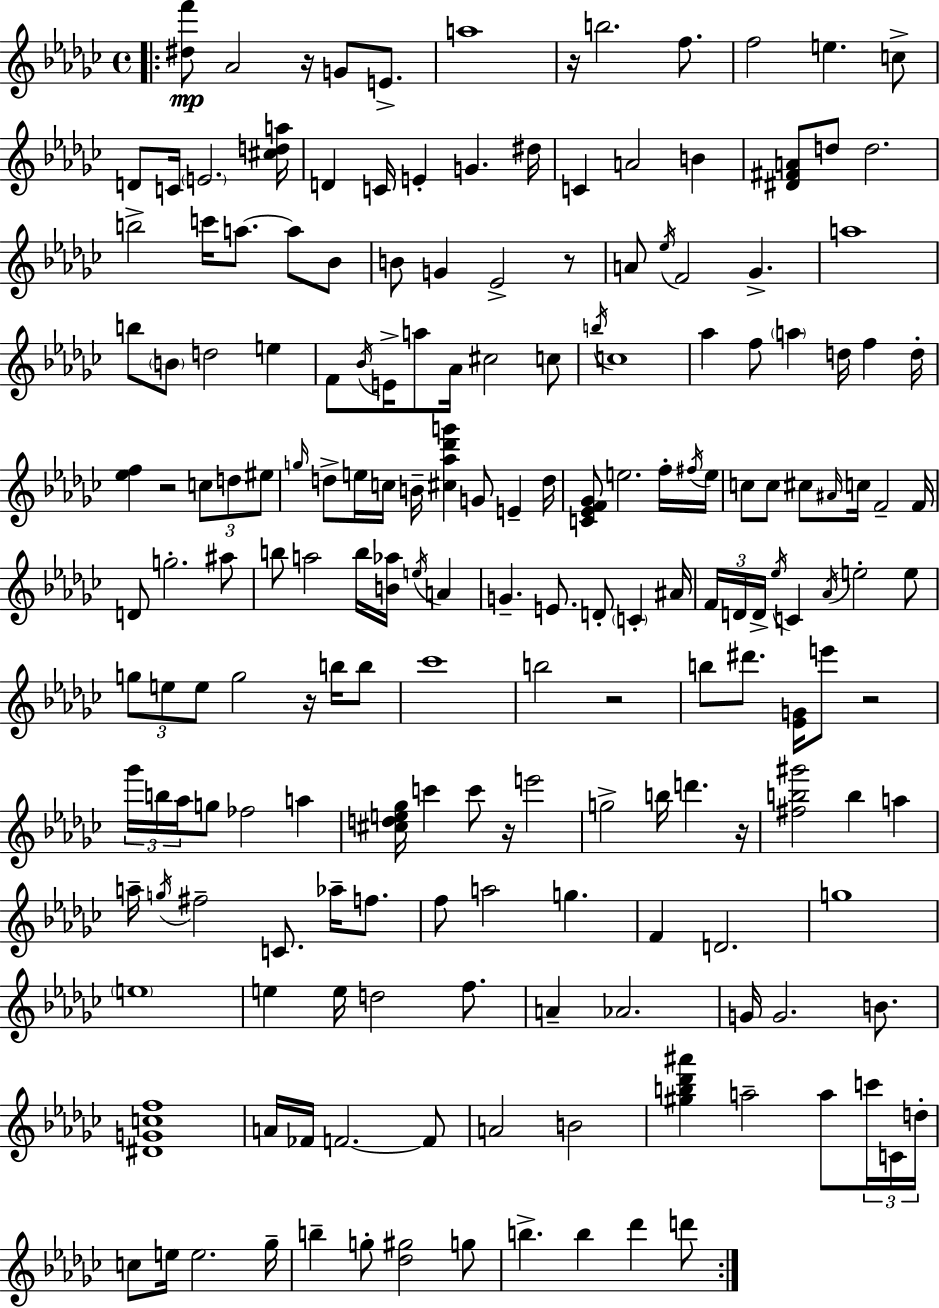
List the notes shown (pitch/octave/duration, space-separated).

[D#5,F6]/e Ab4/h R/s G4/e E4/e. A5/w R/s B5/h. F5/e. F5/h E5/q. C5/e D4/e C4/s E4/h. [C#5,D5,A5]/s D4/q C4/s E4/q G4/q. D#5/s C4/q A4/h B4/q [D#4,F#4,A4]/e D5/e D5/h. B5/h C6/s A5/e. A5/e Bb4/e B4/e G4/q Eb4/h R/e A4/e {Eb5/s} F4/h Gb4/q. A5/w B5/e B4/e D5/h E5/q F4/e {Bb4/s} E4/s A5/e Ab4/s C#5/h C5/e {B5/s} C5/w Ab5/q F5/e A5/q D5/s F5/q D5/s [Eb5,F5]/q R/h 3(C5/e D5/e E#5/e) {G5/s} D5/e E5/s C5/s B4/s [C#5,Ab5,Db6,G6]/q G4/e E4/q D5/s [C4,Eb4,F4,Gb4]/e E5/h. F5/s {F#5/s} E5/s C5/e C5/e C#5/e {A#4/s} C5/s F4/h F4/s D4/e G5/h. A#5/e B5/e A5/h B5/s [B4,Ab5]/s {E5/s} A4/q G4/q. E4/e. D4/e C4/q A#4/s 3(F4/s D4/s D4/s) {Eb5/s} C4/q {Ab4/s} E5/h E5/e 3(G5/e E5/e E5/e) G5/h R/s B5/s B5/e Cb6/w B5/h R/h B5/e D#6/e. [Eb4,G4]/s E6/e R/h 3(Gb6/s B5/s Ab5/s) G5/e Fb5/h A5/q [C#5,D5,E5,Gb5]/s C6/q C6/e R/s E6/h G5/h B5/s D6/q. R/s [F#5,B5,G#6]/h B5/q A5/q A5/s {G5/s} F#5/h C4/e. Ab5/s F5/e. F5/e A5/h G5/q. F4/q D4/h. G5/w E5/w E5/q E5/s D5/h F5/e. A4/q Ab4/h. G4/s G4/h. B4/e. [D#4,G4,C5,F5]/w A4/s Fb4/s F4/h. F4/e A4/h B4/h [G#5,B5,Db6,A#6]/q A5/h A5/e 3(C6/s C4/s D5/s) C5/e E5/s E5/h. Gb5/s B5/q G5/e [Db5,G#5]/h G5/e B5/q. B5/q Db6/q D6/e